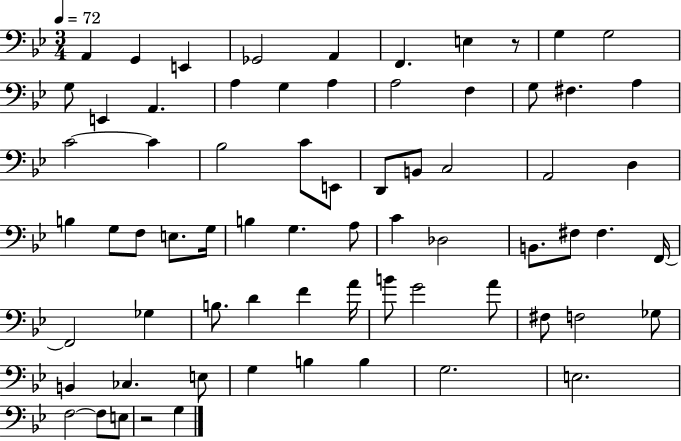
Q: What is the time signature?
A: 3/4